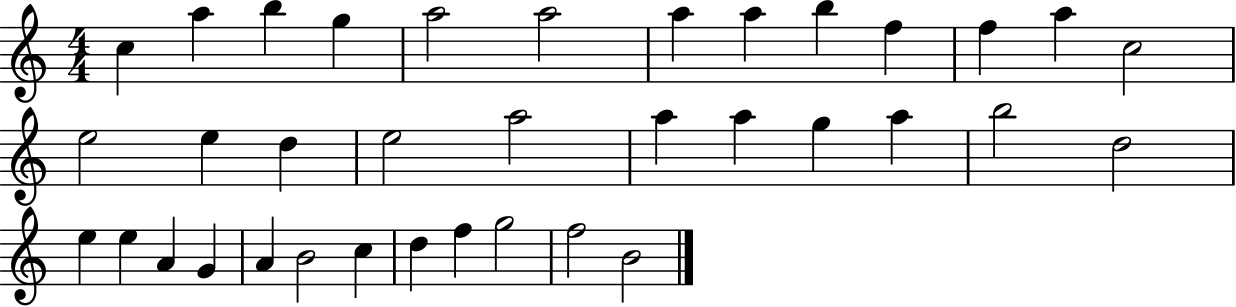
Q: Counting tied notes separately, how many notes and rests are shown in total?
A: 36